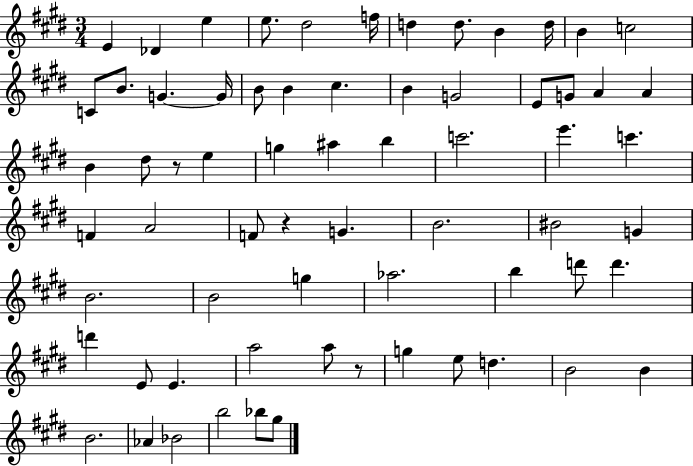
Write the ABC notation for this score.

X:1
T:
M:3/4
L:1/8
K:E
E2 _D2 e2 | e3/2 d4 =f/2 | =d2 =d3/2 B2 =d/2 | B2 =c4 |
=C B3/2 =G3- =G/2 | B B2 c3 | B2 =G4 | E =G A2 A2 |
B2 d z e2 | =g2 ^a2 b2 | =c'6 | e'3 =c'3 |
=F2 A4 | =F z2 =G3 | B6 | ^B4 =G2 |
B6 | B4 =g2 | _a6 | b2 =d' =d'3 |
=d'2 E E3 | a4 a z | =g2 e =d3 | B4 B2 |
B6 | _A2 _B4 | b4 _b g |]